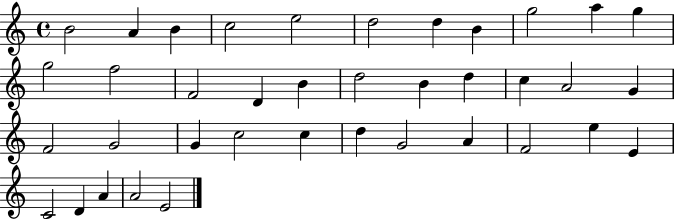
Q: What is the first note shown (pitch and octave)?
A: B4